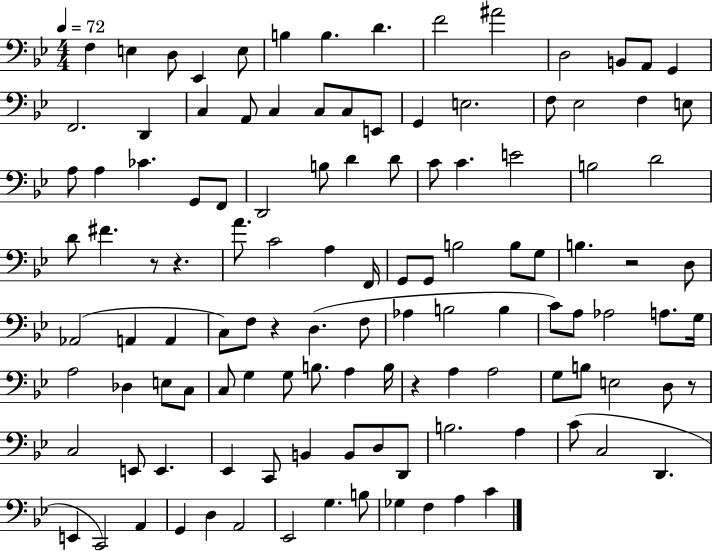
{
  \clef bass
  \numericTimeSignature
  \time 4/4
  \key bes \major
  \tempo 4 = 72
  f4 e4 d8 ees,4 e8 | b4 b4. d'4. | f'2 ais'2 | d2 b,8 a,8 g,4 | \break f,2. d,4 | c4 a,8 c4 c8 c8 e,8 | g,4 e2. | f8 ees2 f4 e8 | \break a8 a4 ces'4. g,8 f,8 | d,2 b8 d'4 d'8 | c'8 c'4. e'2 | b2 d'2 | \break d'8 fis'4. r8 r4. | a'8. c'2 a4 f,16 | g,8 g,8 b2 b8 g8 | b4. r2 d8 | \break aes,2( a,4 a,4 | c8) f8 r4 d4.( f8 | aes4 b2 b4 | c'8) a8 aes2 a8. g16 | \break a2 des4 e8 c8 | c8 g4 g8 b8. a4 b16 | r4 a4 a2 | g8 b8 e2 d8 r8 | \break c2 e,8 e,4. | ees,4 c,8 b,4 b,8 d8 d,8 | b2. a4 | c'8( c2 d,4. | \break e,4 c,2) a,4 | g,4 d4 a,2 | ees,2 g4. b8 | ges4 f4 a4 c'4 | \break \bar "|."
}